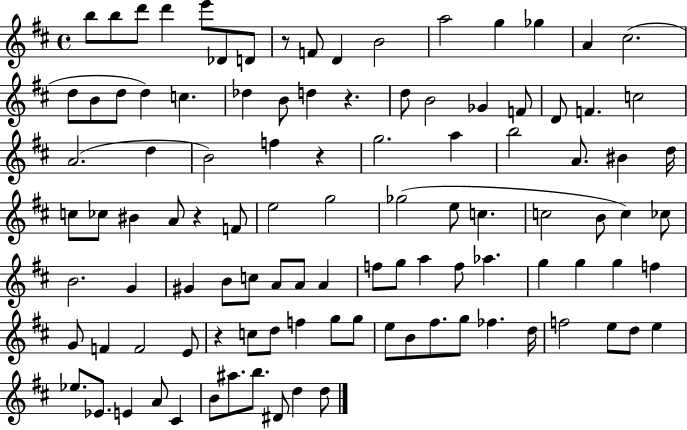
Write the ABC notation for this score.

X:1
T:
M:C
L:1/8
K:D
b b d' d'2 e' _D =D | z =F D2 B4 | a4 g2 _g2 | A2 (c6 |
d B d d2) =c3 | _d2 B =d2 z3 | d B4 _G2 =F | D =F3 =c4 |
(A6 d2 | B4) =f2 z2 | g6 a2 | b4 A3/2 ^B2 d/2 |
=c _c ^B2 A z2 =F | e4 g4 | (_g4 e =c3 | =c4 B =c2) _c |
B6 G2 | ^G2 B =c A A A2 | =f g a2 =f _a3 | g2 g2 g2 =f2 |
G =F2 =F4 E | z2 =c d =f2 g g | e B f3/2 g _f3 d/2 | =f4 e d e2 |
_e3/2 _E3/2 =E2 A C2 | B ^a3/2 b3/2 ^D =d2 =d |]